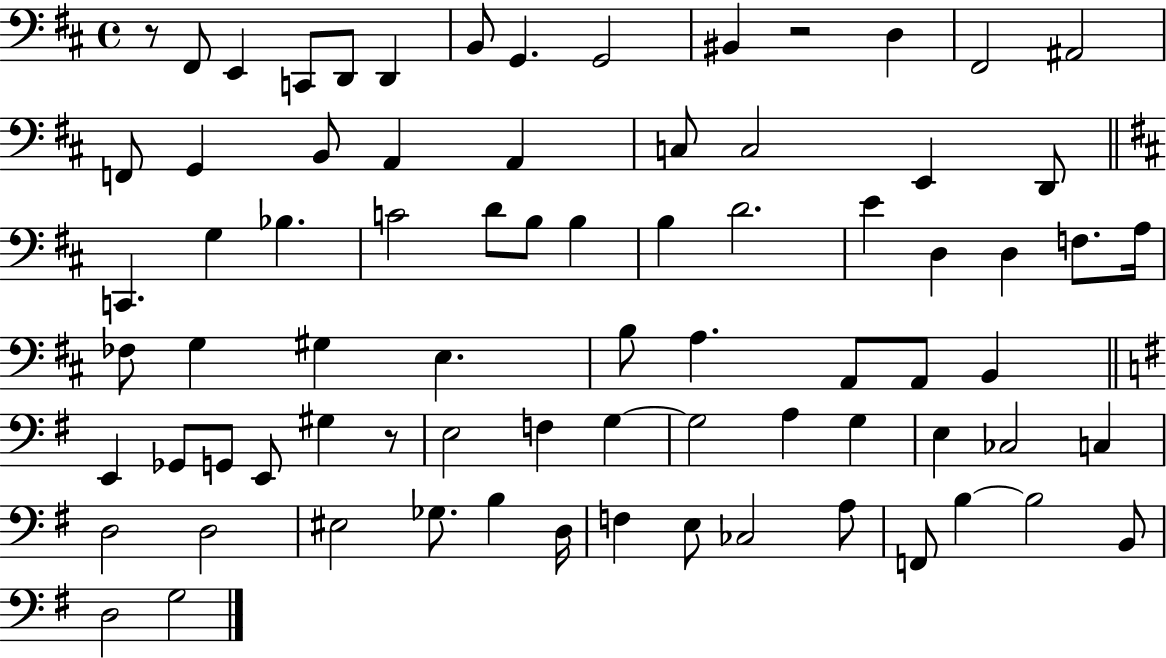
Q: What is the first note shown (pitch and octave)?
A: F#2